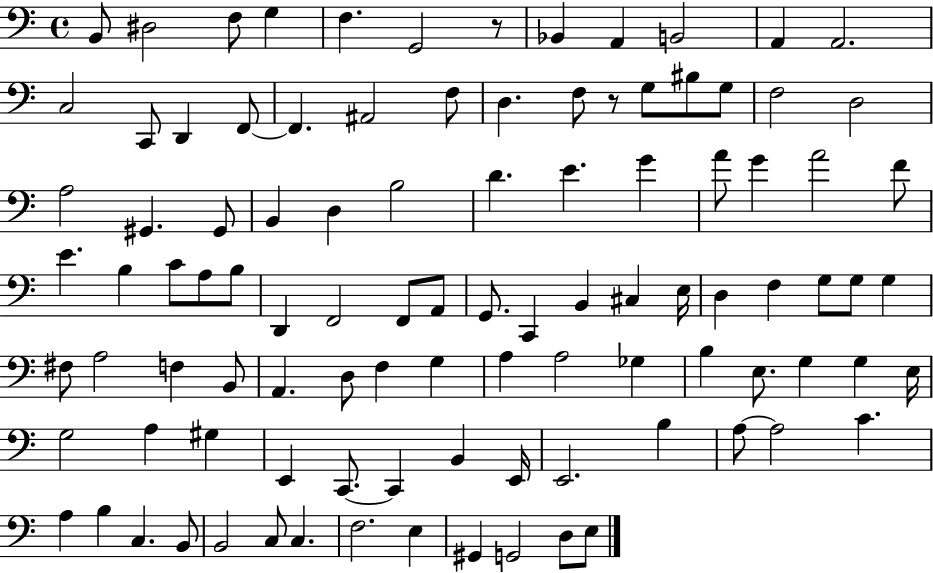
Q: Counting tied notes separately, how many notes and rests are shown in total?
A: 101